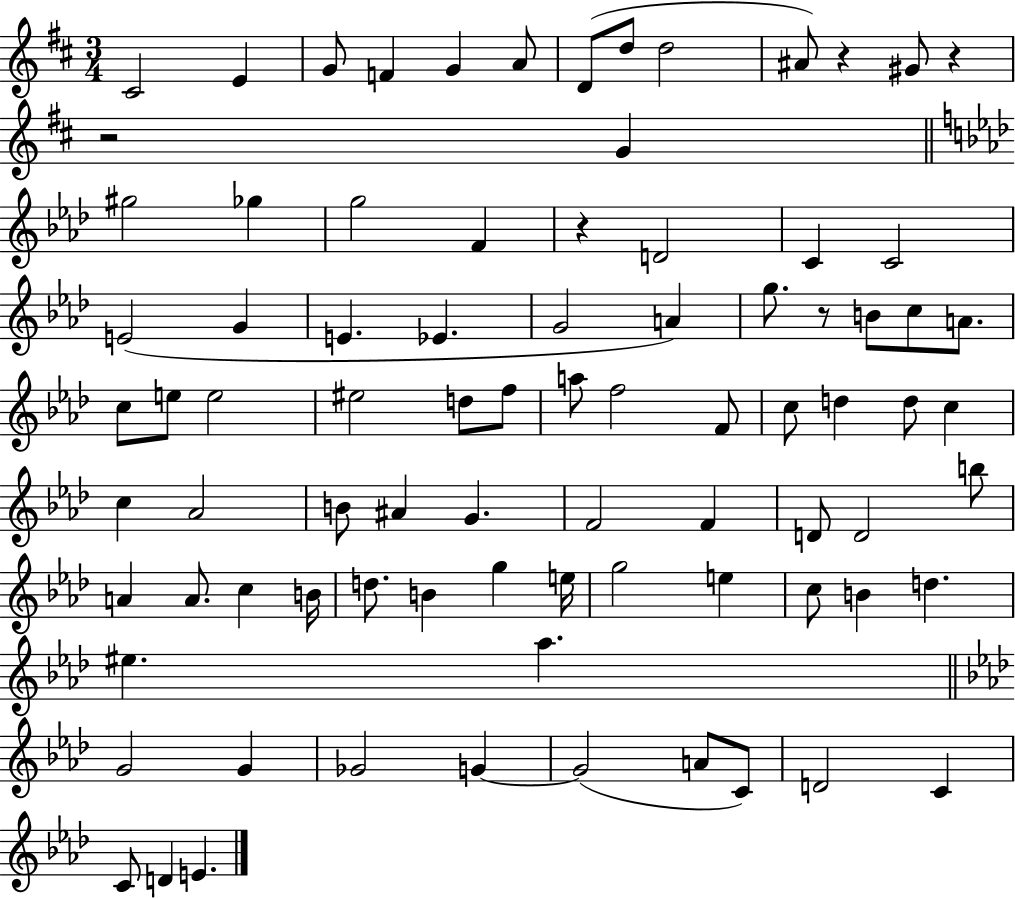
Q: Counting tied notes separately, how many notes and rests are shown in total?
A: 84